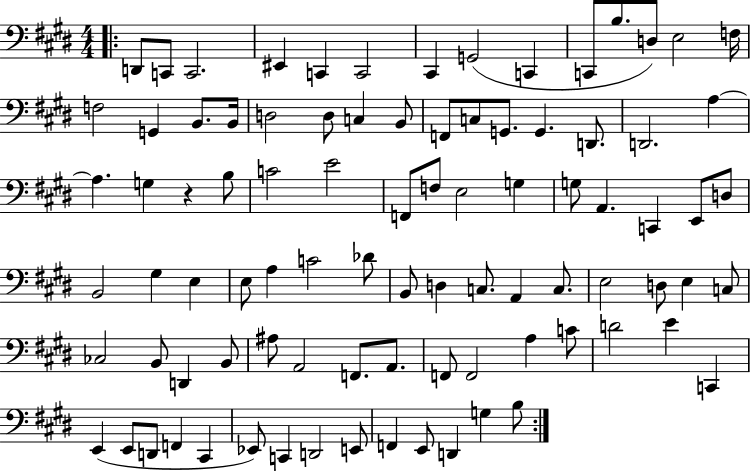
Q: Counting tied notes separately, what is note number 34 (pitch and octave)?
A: E4